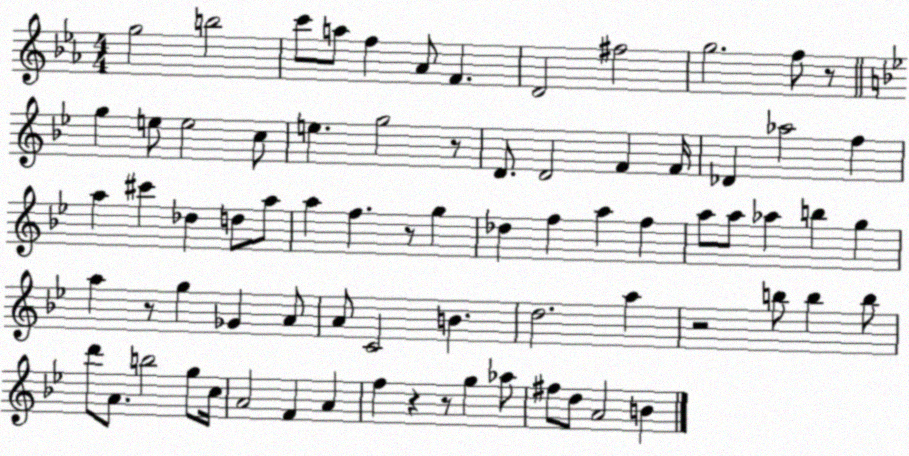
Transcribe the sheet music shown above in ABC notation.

X:1
T:
M:4/4
L:1/8
K:Eb
g4 =b4 | c' =a f2 _A F3 | D4 ^f4 | g6 f z ||
K:Bb
g2 =e =e4 c | =e3 g4 z | D3/2 D4 F2 F/2 | _D2 _a4 f2 |
a2 ^c'2 _d2 =d a | a2 f3 z g2 | _d2 f2 a2 f2 | a a _a2 =b2 g2 |
a2 z g2 _G2 A | A C4 =B3 | d6 a2 | z4 =b =b2 =b |
d' A3/2 =b4 g c/2 | A4 F2 A2 | f2 z2 z g2 _a | ^f d A4 =B2 |]